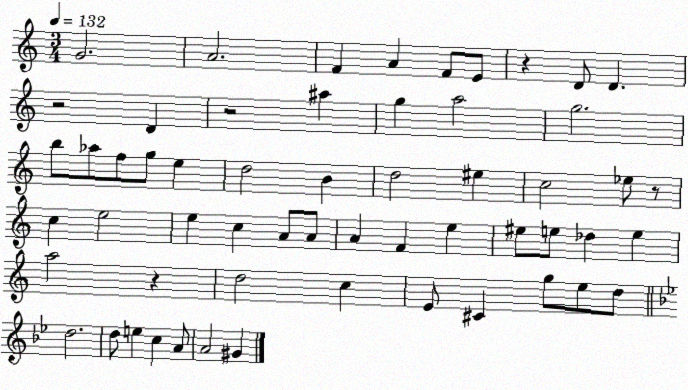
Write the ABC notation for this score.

X:1
T:
M:3/4
L:1/8
Q:1/4=132
K:C
G6 | A6 | F2 A2 F E | z2 D D3 |
z4 D2 | z4 ^a2 | g2 a4 | g6 |
b _a f g e2 | d4 B2 | d4 ^e2 | c4 _e z |
c2 e4 | e2 c2 A A | A2 F2 e2 | ^e =e _d2 =e2 |
a4 z2 | d4 c2 | E ^C2 g e d ||
K:Bb
d6 | d =e2 c2 A | A4 ^G2 |]